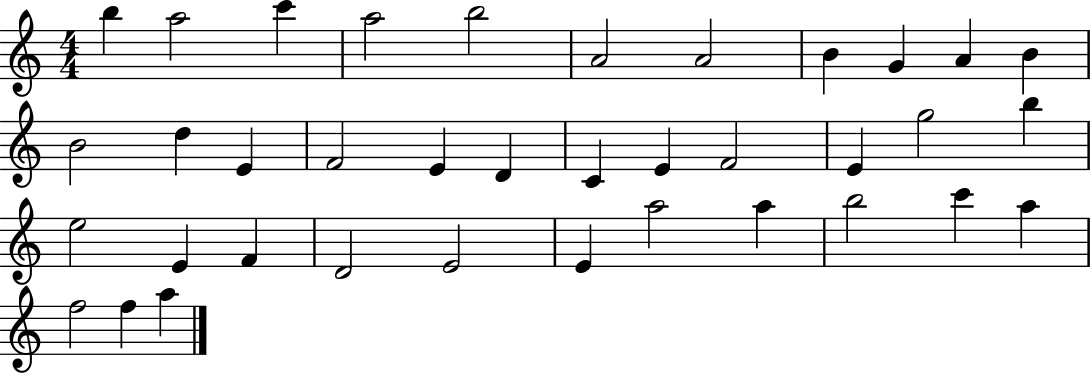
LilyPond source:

{
  \clef treble
  \numericTimeSignature
  \time 4/4
  \key c \major
  b''4 a''2 c'''4 | a''2 b''2 | a'2 a'2 | b'4 g'4 a'4 b'4 | \break b'2 d''4 e'4 | f'2 e'4 d'4 | c'4 e'4 f'2 | e'4 g''2 b''4 | \break e''2 e'4 f'4 | d'2 e'2 | e'4 a''2 a''4 | b''2 c'''4 a''4 | \break f''2 f''4 a''4 | \bar "|."
}